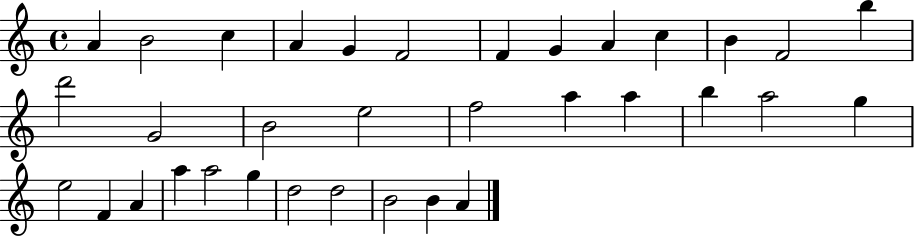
A4/q B4/h C5/q A4/q G4/q F4/h F4/q G4/q A4/q C5/q B4/q F4/h B5/q D6/h G4/h B4/h E5/h F5/h A5/q A5/q B5/q A5/h G5/q E5/h F4/q A4/q A5/q A5/h G5/q D5/h D5/h B4/h B4/q A4/q